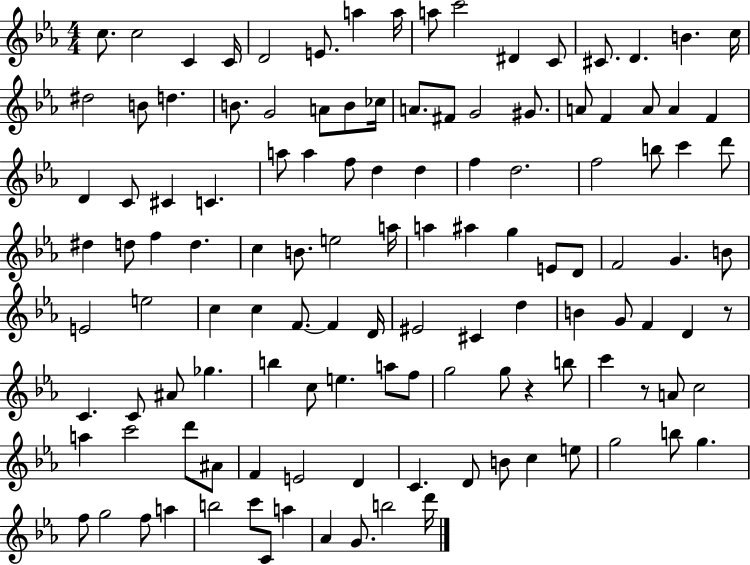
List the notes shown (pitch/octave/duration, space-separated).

C5/e. C5/h C4/q C4/s D4/h E4/e. A5/q A5/s A5/e C6/h D#4/q C4/e C#4/e. D4/q. B4/q. C5/s D#5/h B4/e D5/q. B4/e. G4/h A4/e B4/e Cb5/s A4/e. F#4/e G4/h G#4/e. A4/e F4/q A4/e A4/q F4/q D4/q C4/e C#4/q C4/q. A5/e A5/q F5/e D5/q D5/q F5/q D5/h. F5/h B5/e C6/q D6/e D#5/q D5/e F5/q D5/q. C5/q B4/e. E5/h A5/s A5/q A#5/q G5/q E4/e D4/e F4/h G4/q. B4/e E4/h E5/h C5/q C5/q F4/e. F4/q D4/s E#4/h C#4/q D5/q B4/q G4/e F4/q D4/q R/e C4/q. C4/e A#4/e Gb5/q. B5/q C5/e E5/q. A5/e F5/e G5/h G5/e R/q B5/e C6/q R/e A4/e C5/h A5/q C6/h D6/e A#4/e F4/q E4/h D4/q C4/q. D4/e B4/e C5/q E5/e G5/h B5/e G5/q. F5/e G5/h F5/e A5/q B5/h C6/e C4/e A5/q Ab4/q G4/e. B5/h D6/s